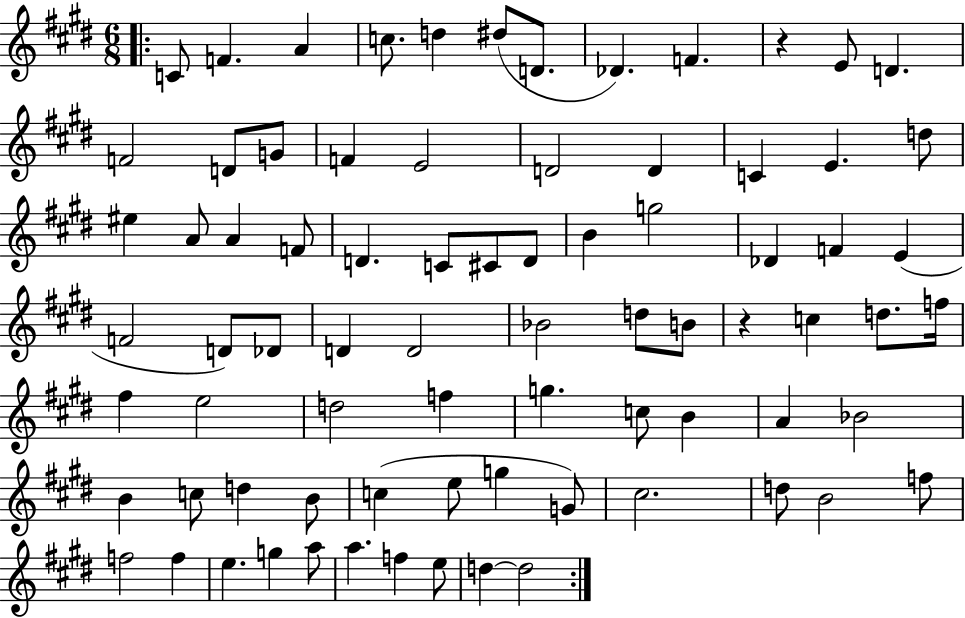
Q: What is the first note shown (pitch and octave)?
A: C4